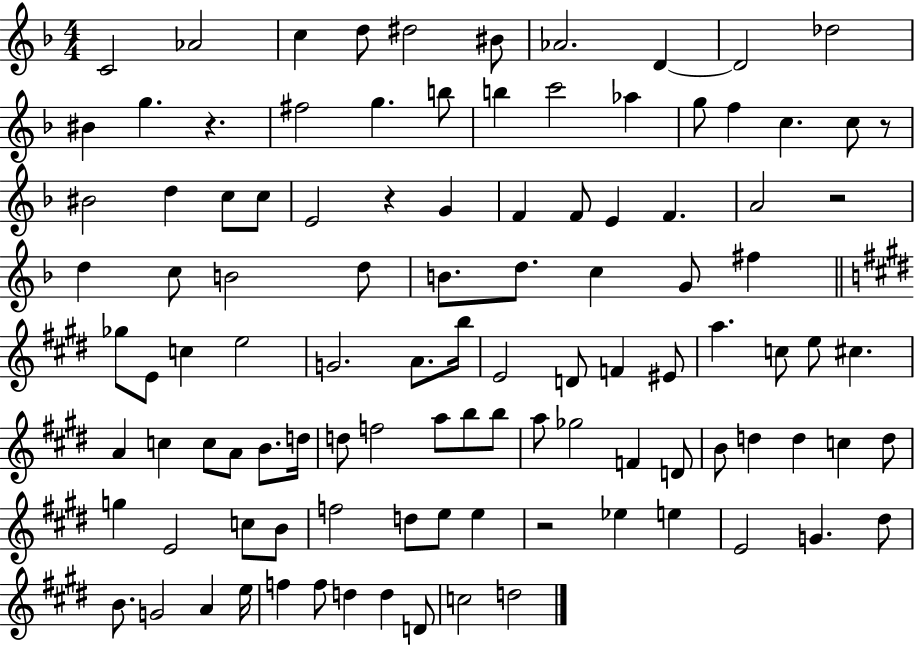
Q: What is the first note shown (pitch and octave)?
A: C4